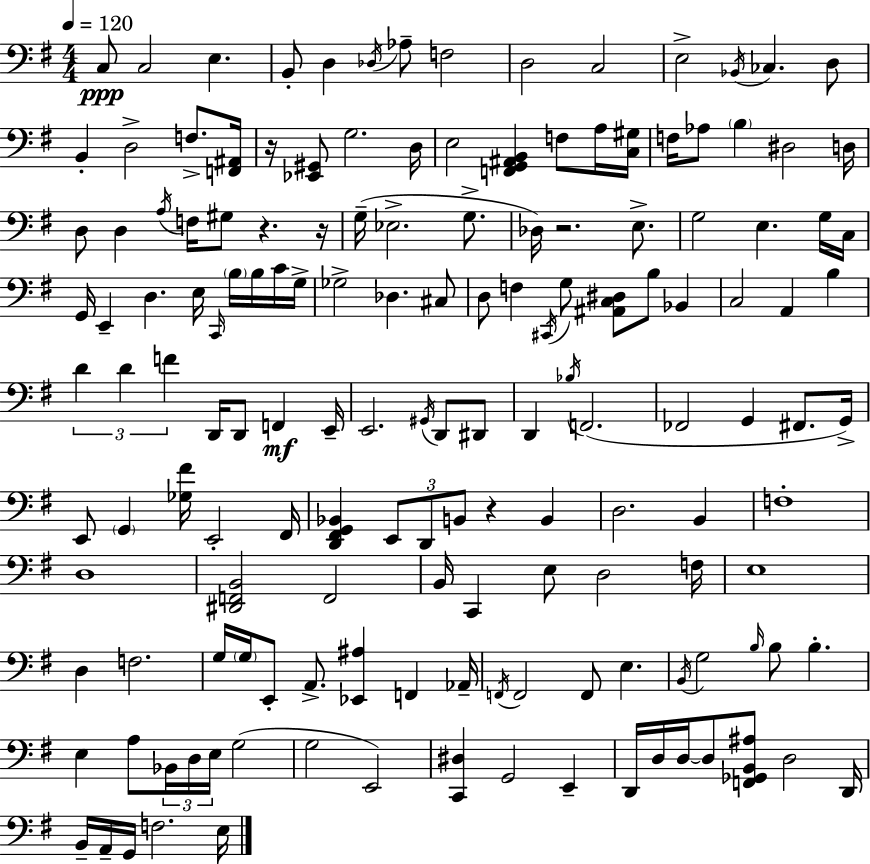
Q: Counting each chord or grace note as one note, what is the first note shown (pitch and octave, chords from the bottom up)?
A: C3